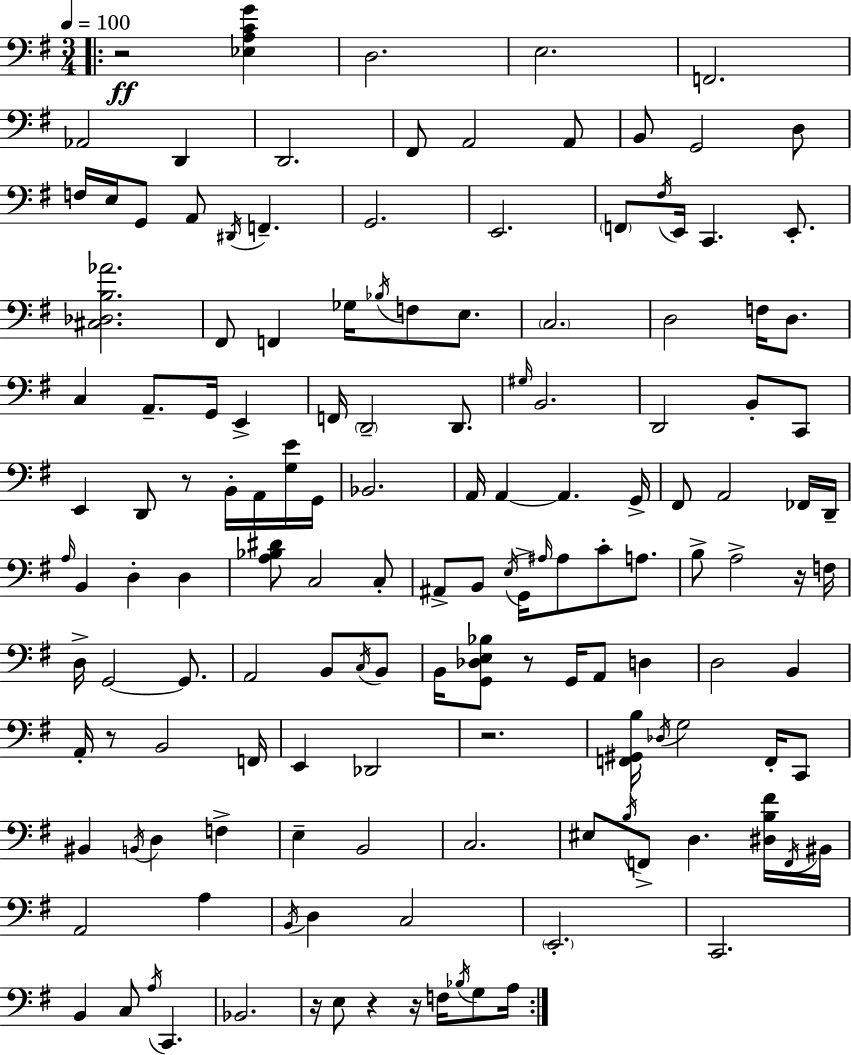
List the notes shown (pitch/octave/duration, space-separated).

R/h [Eb3,A3,C4,G4]/q D3/h. E3/h. F2/h. Ab2/h D2/q D2/h. F#2/e A2/h A2/e B2/e G2/h D3/e F3/s E3/s G2/e A2/e {D#2/s} F2/q. G2/h. E2/h. F2/e {F#3/s} E2/s C2/q. E2/e. [C#3,Db3,B3,Ab4]/h. F#2/e F2/q Gb3/s {Bb3/s} F3/e E3/e. C3/h. D3/h F3/s D3/e. C3/q A2/e. G2/s E2/q F2/s D2/h D2/e. {G#3/s} B2/h. D2/h B2/e C2/e E2/q D2/e R/e B2/s A2/s [G3,E4]/s G2/s Bb2/h. A2/s A2/q A2/q. G2/s F#2/e A2/h Fb2/s D2/s {A3/s} B2/q D3/q D3/q [A3,Bb3,D#4]/e C3/h C3/e A#2/e B2/e {E3/s} G2/s {A#3/s} A#3/e C4/e A3/e. B3/e A3/h R/s F3/s D3/s G2/h G2/e. A2/h B2/e {C3/s} B2/e B2/s [G2,Db3,E3,Bb3]/e R/e G2/s A2/e D3/q D3/h B2/q A2/s R/e B2/h F2/s E2/q Db2/h R/h. [F2,G#2,B3]/s {Db3/s} G3/h F2/s C2/e B#2/q {B2/s} D3/q F3/q E3/q B2/h C3/h. E#3/e {B3/s} F2/e D3/q. [D#3,B3,F#4]/s {F2/s} B#2/s A2/h A3/q {B2/s} D3/q C3/h E2/h. C2/h. B2/q C3/e {A3/s} C2/q. Bb2/h. R/s E3/e R/q R/s F3/s {Bb3/s} G3/e A3/s